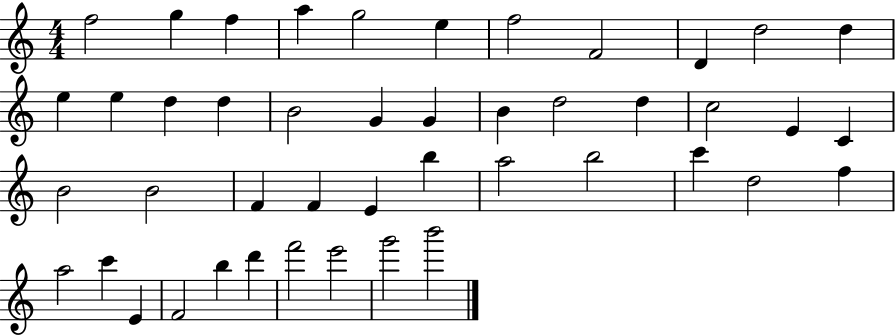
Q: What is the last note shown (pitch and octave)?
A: B6